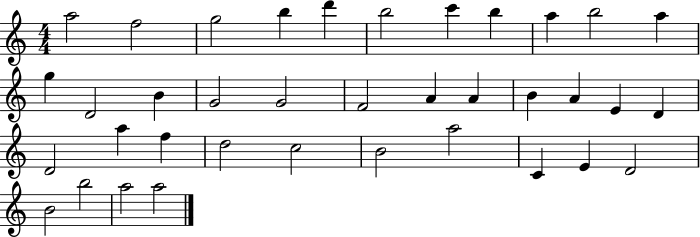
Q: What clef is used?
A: treble